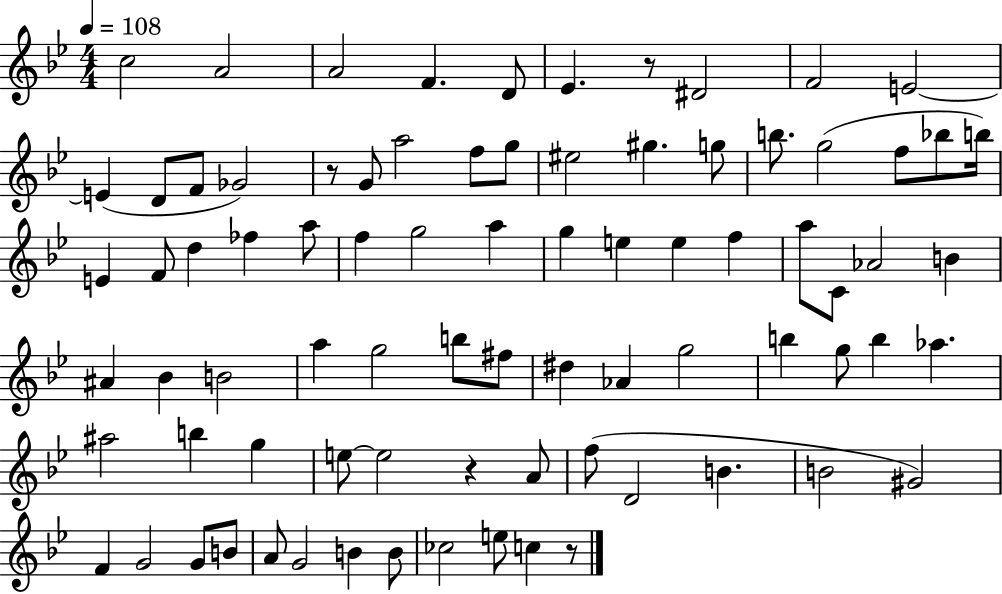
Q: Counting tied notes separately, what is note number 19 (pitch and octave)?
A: G#5